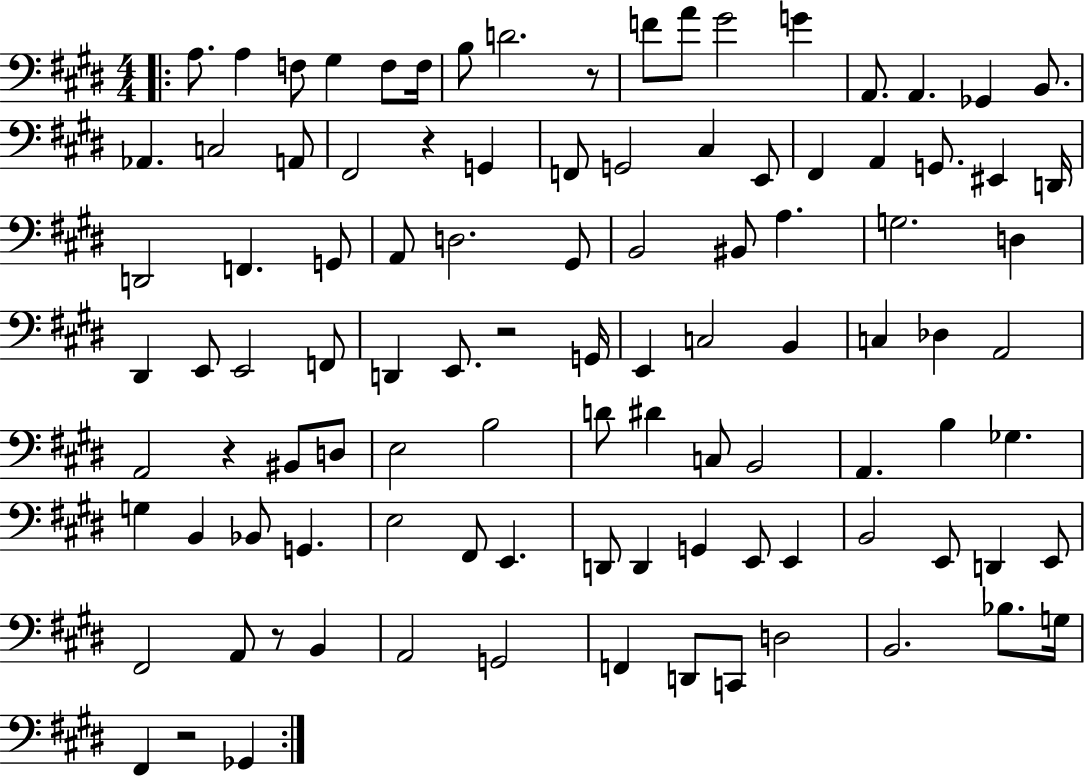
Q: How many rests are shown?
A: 6